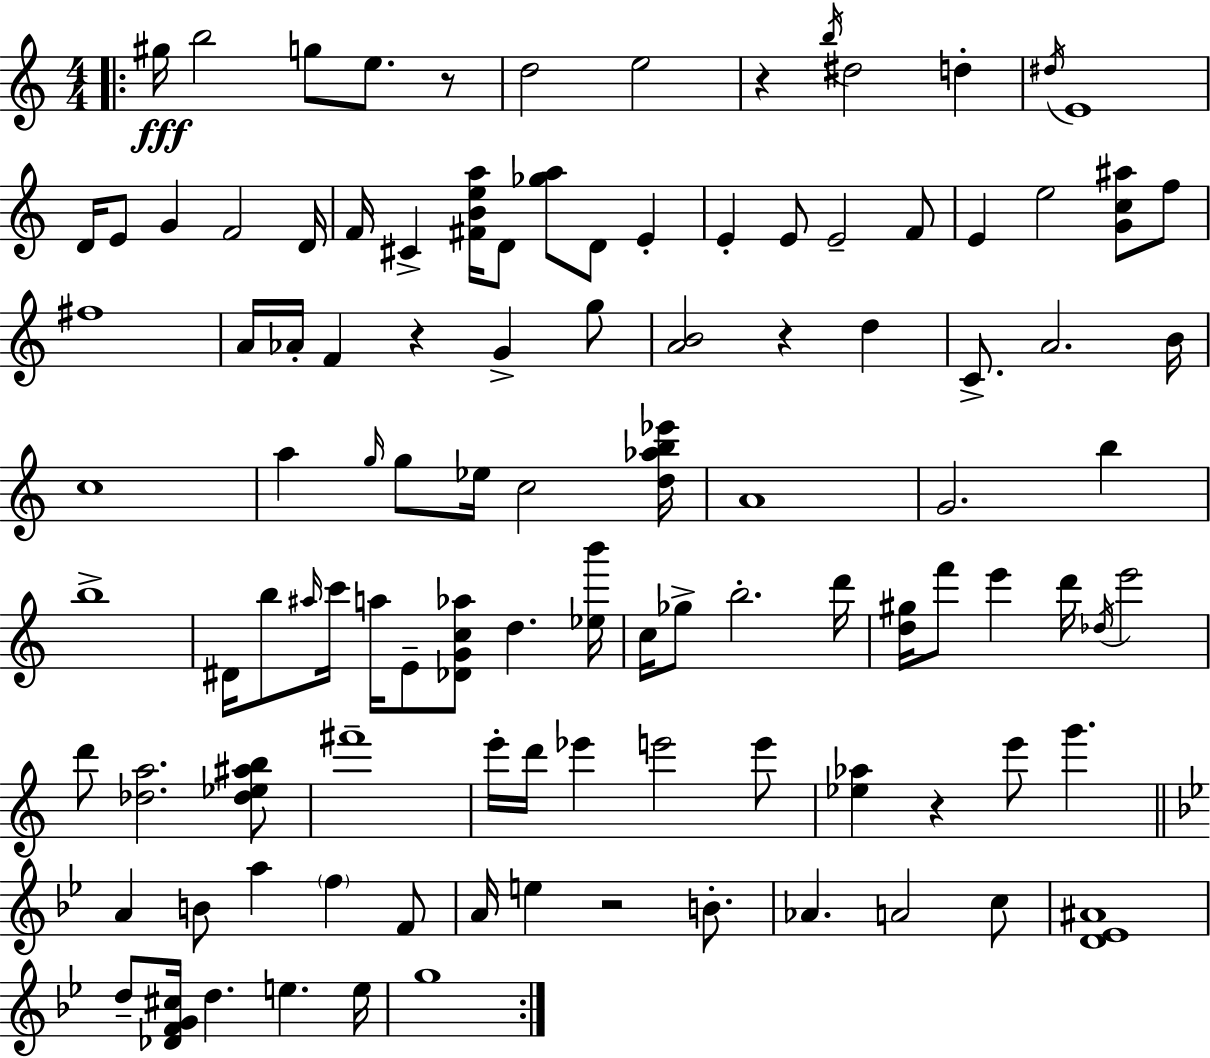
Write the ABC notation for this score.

X:1
T:
M:4/4
L:1/8
K:C
|: !fff!^g/2 b4 =g e3/2 z | d4 e4 | z2 {/b/2} ^d4 .=d2 | {/^d/2} E8 |
D/2 E G2 F4 D/2 | F/2 !accent!^C2 [^FBea]/2 D [_ga] D .E2 | .E2 E !tenuto!E4 F | E2 e4 [Gc^a] f |
^f8 | A/2 ._A/2 F2 z2 !accent!G2 g | [AB]4 z2 d2 | !accent!C3/2 A6 B/2 |
c8 | a2 {g/2} g _e/2 c4 [d_ab_e']/2 | A8 | G6 b2 |
!accent!b8 | ^D/2 b {^a/2} c'/2 =a/2 !tenuto!E [_DGc_a] =d3 [_eb']/2 | c/2 !accent!_g .b6 d'/2 | [d^g]/2 f' e'2 d'/2 {/_d/2} e'4 |
d' [_da]6 [_d_e^ab] | !tenuto!^f'8 | .e'/2 d'/2 _e'2 =e'4 =e' | [_e_a]2 z2 =e' g'3 ||
K:Gm
A2 =B a2 f2 F | A/2 =e2 z4 .=B3/2 | _A3 =A4 c | [DE^A]8 |
!tenuto!d [_DFG^c]/2 =d3 =e3 =e/2 | g8 :|